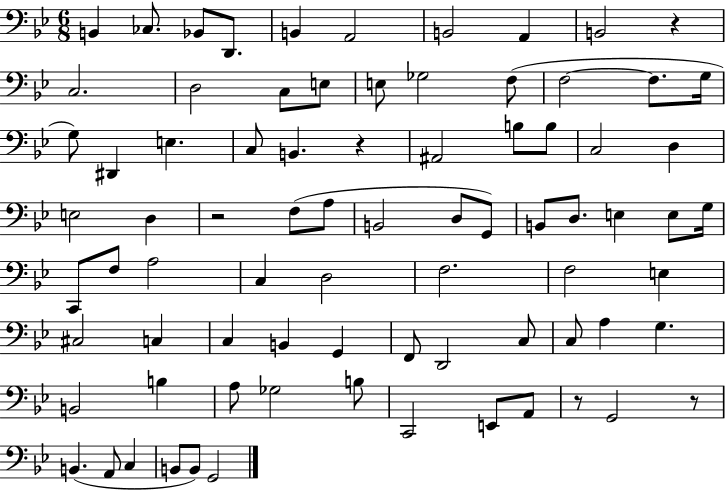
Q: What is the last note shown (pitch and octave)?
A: G2